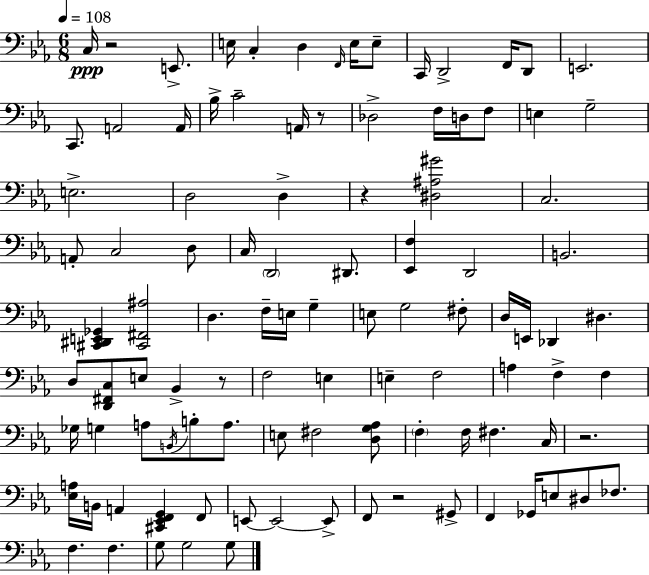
X:1
T:
M:6/8
L:1/8
Q:1/4=108
K:Cm clef=bass
!ppp!C,/2 z4 !accent!=E,,3/2 | =E,/2 .C,2 D,2 {F,,/2} =E,/2 !tenuto!=E, | C,,/2 !accent!D,,4 F,,/2 D,, | =E,,6 |
C,,3/2 =A,,4 =A,,/2 | !accent!B,/2 !tenuto!C4 =A,,/2 z | !accent!_D,4 F,/2 =D,/2 F, | =E,2 !tenuto!G,4 |
!accent!=E,6 | D,4 !accent!D,2 | z2 [^D,^A,^G]4 | C,6 |
.=A,, C,4 D, | C,/2 D,,4 ^D,,3/2 | [E,,F,]2 D,,4 | =B,,6 |
[^C,,^D,,=E,,_G,,]2 [^C,,^F,,^A,]4 | D,3 !tenuto!F,/2 =E,/2 !tenuto!G,2 | =E, G,4 .^F, | D,/2 =E,,/2 _D,,2 ^D,3 |
D, [D,,^F,,C,] =E, !accent!B,,2 z | F,4 =E,2 | !tenuto!=E,2 F,4 | =A,2 !accent!F,2 F,2 |
_G,/2 =G,2 =A, {/=B,,/2} .=B, =A,3/2 | =E, ^F,4 [D,G,A,] | .F,2 F,/2 ^F,3 C,/2 | z6 |
[E,=A,]/2 =B,,/2 =A,,2 [^C,,E,,F,,G,,]2 F,, | =E,,- =E,,4- !accent!=E,, | F,, z4 !accent!^G,, | F,,2 _G,,/2 =E, ^D, _F,3/2 |
F,3 F,3 | G, G,4 G, |]